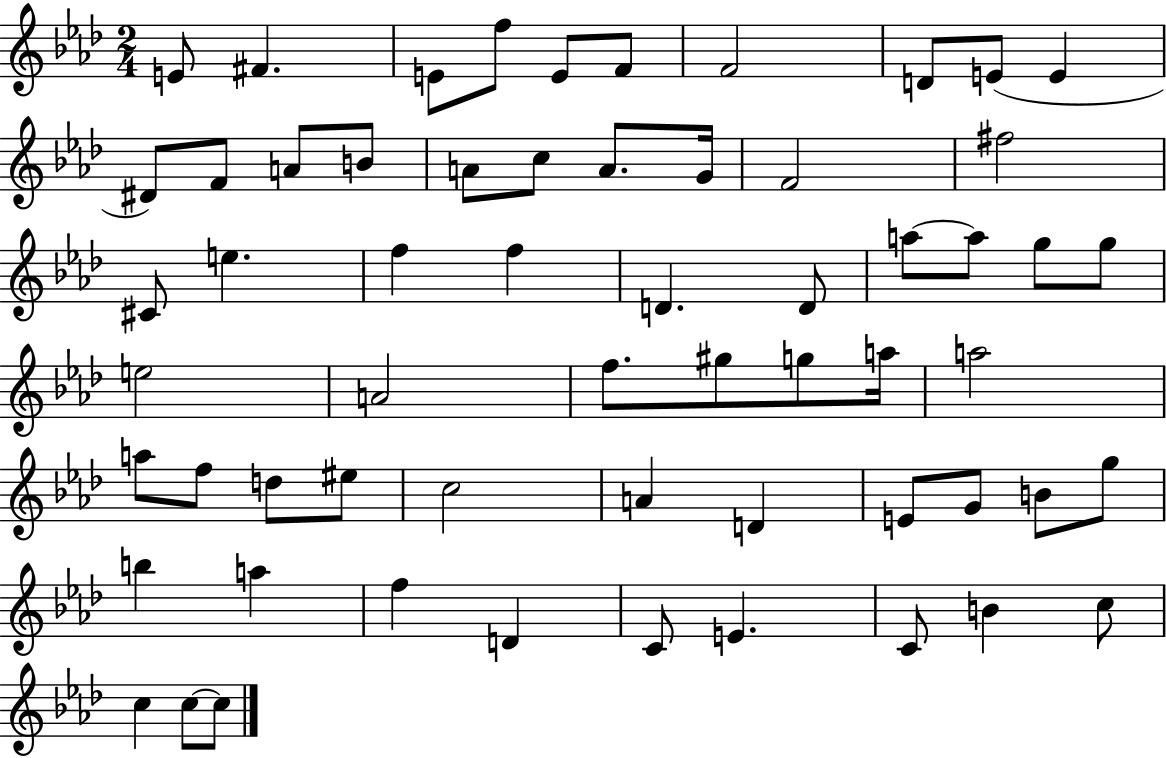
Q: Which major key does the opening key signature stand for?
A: Ab major